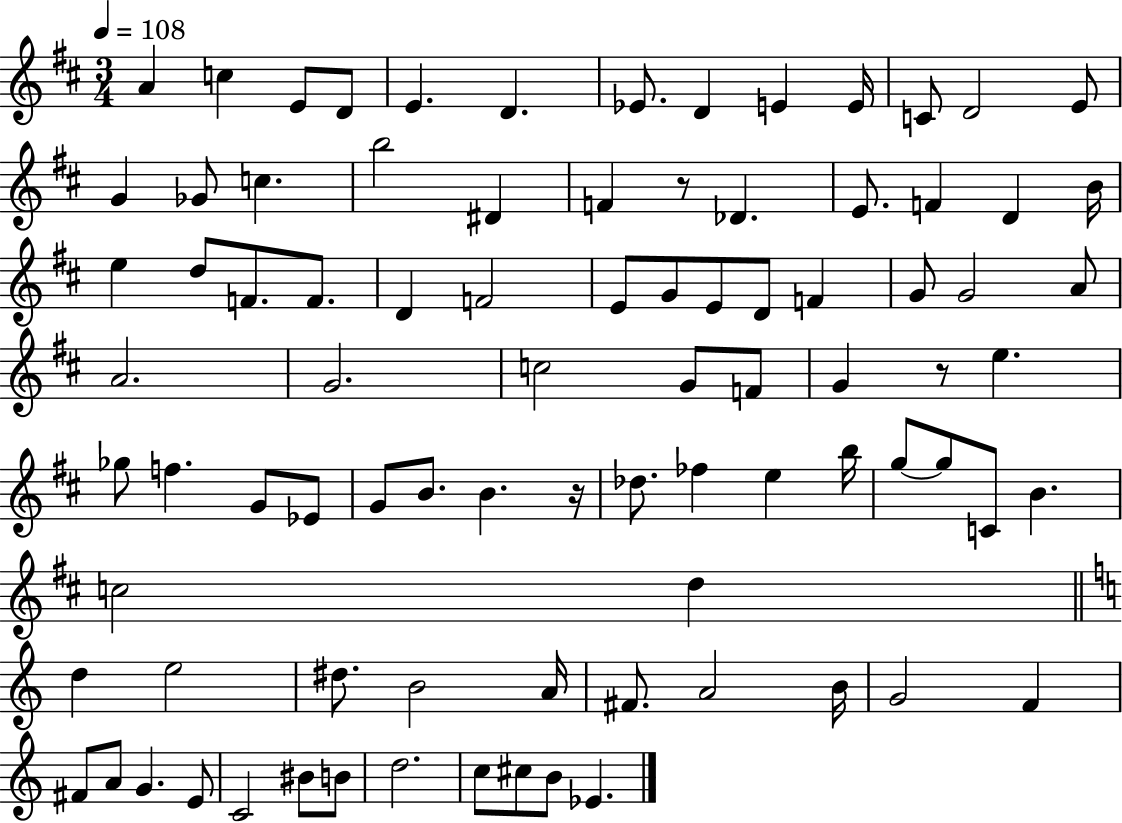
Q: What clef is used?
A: treble